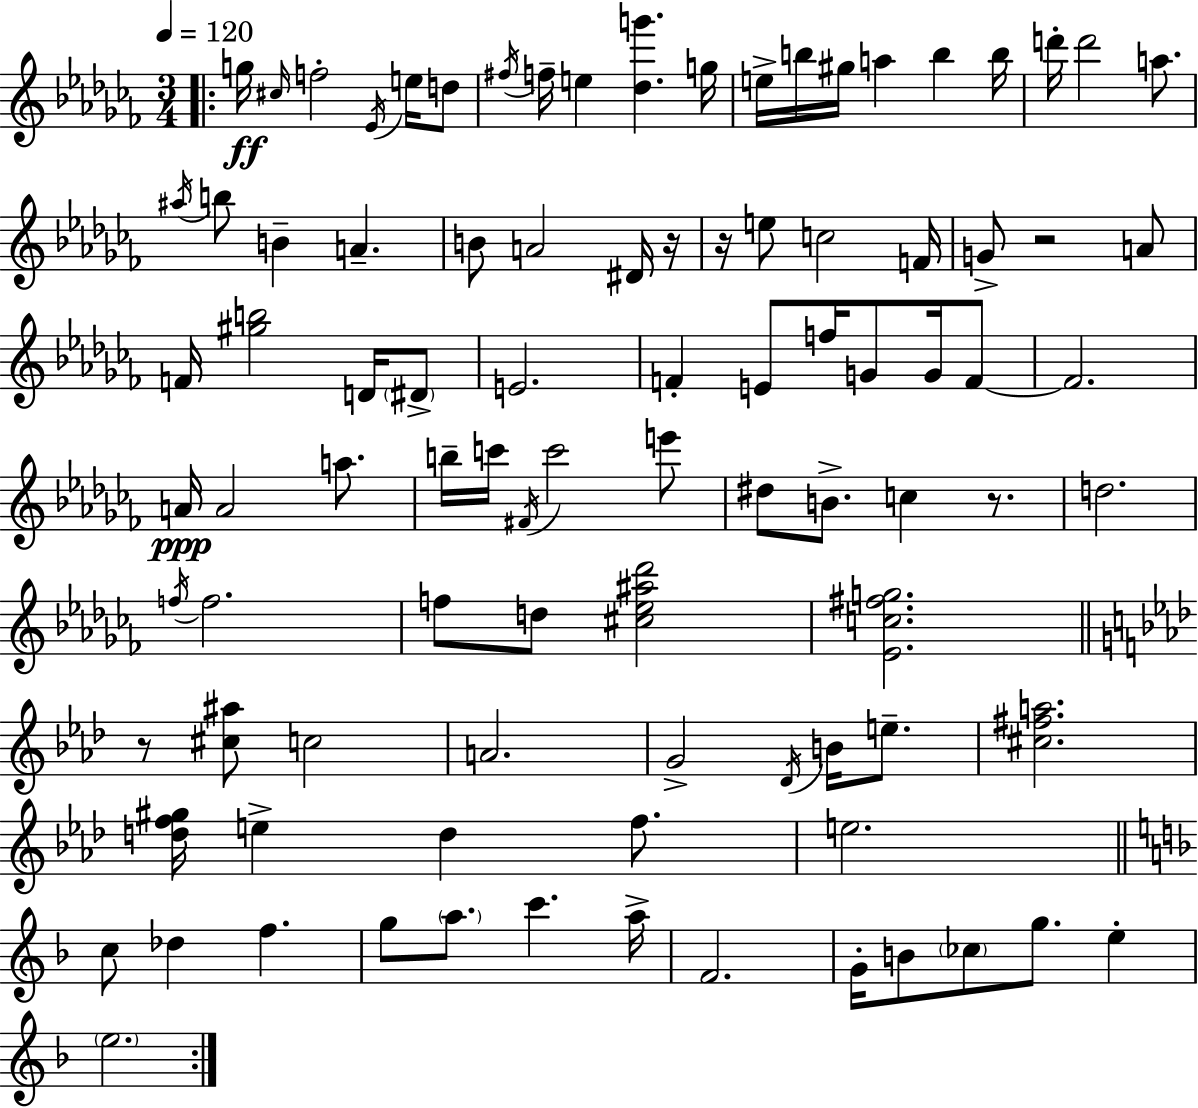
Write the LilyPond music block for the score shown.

{
  \clef treble
  \numericTimeSignature
  \time 3/4
  \key aes \minor
  \tempo 4 = 120
  \repeat volta 2 { \bar ".|:" g''16\ff \grace { cis''16 } f''2-. \acciaccatura { ees'16 } e''16 d''8 | \acciaccatura { fis''16 } f''16-- e''4 <des'' g'''>4. g''16 | e''16-> b''16 gis''16 a''4 b''4 b''16 | d'''16-. d'''2 a''8. | \break \acciaccatura { ais''16 } b''8 b'4-- a'4.-- | b'8 a'2 dis'16 r16 | r16 e''8 c''2 f'16 | g'8-> r2 a'8 | \break f'16 <gis'' b''>2 d'16 \parenthesize dis'8-> | e'2. | f'4-. e'8 f''16 g'8 g'16 f'8~ | f'2. | \break a'16\ppp a'2 a''8. | b''16-- c'''16 \acciaccatura { fis'16 } c'''2 e'''8 | dis''8 b'8.-> c''4 r8. | d''2. | \break \acciaccatura { f''16 } f''2. | f''8 d''8 <cis'' ees'' ais'' des'''>2 | <ees' c'' fis'' g''>2. | \bar "||" \break \key aes \major r8 <cis'' ais''>8 c''2 | a'2. | g'2-> \acciaccatura { des'16 } b'16 e''8.-- | <cis'' fis'' a''>2. | \break <d'' f'' gis''>16 e''4-> d''4 f''8. | e''2. | \bar "||" \break \key f \major c''8 des''4 f''4. | g''8 \parenthesize a''8. c'''4. a''16-> | f'2. | g'16-. b'8 \parenthesize ces''8 g''8. e''4-. | \break \parenthesize e''2. | }
}